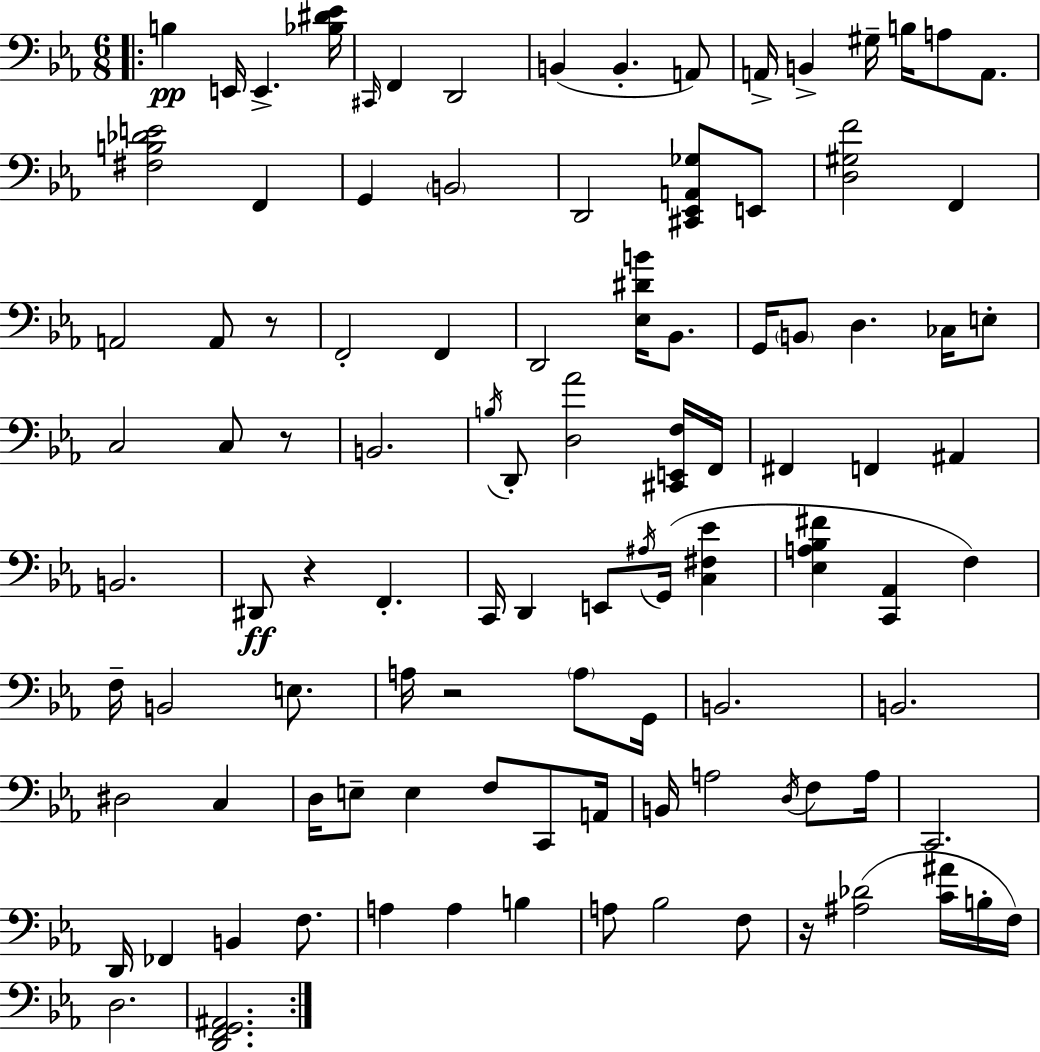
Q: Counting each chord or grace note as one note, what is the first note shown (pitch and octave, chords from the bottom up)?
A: B3